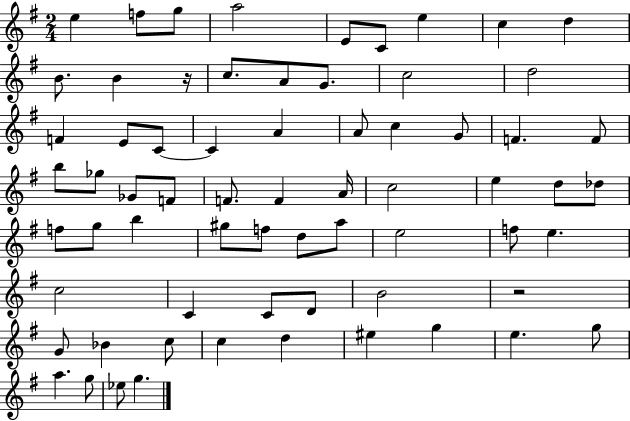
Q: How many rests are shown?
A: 2